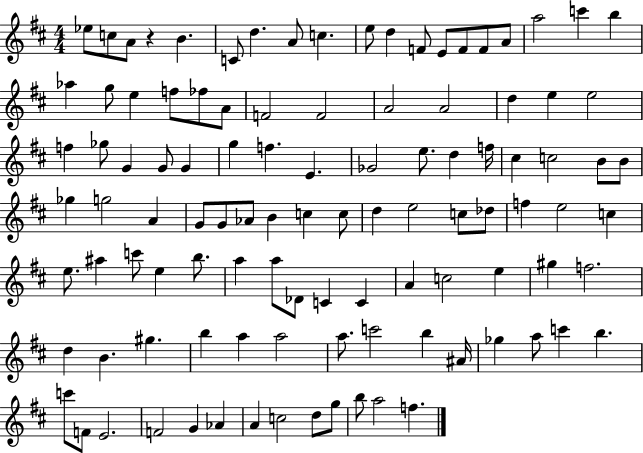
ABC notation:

X:1
T:
M:4/4
L:1/8
K:D
_e =c A z2 B3 | =C d3 A =c3 | e d2 =F E =F =F A | a4 =c'2 b2 |
_a2 g e2 =f _f =A | =F4 =F4 | A4 A4 | d2 e2 e4 |
=f2 _g =G2 =G =G2 | g2 =f3 E3 | _G4 e3/2 d2 =f/2 | c2 =c4 B B |
_g2 =g4 A2 | G G _A B2 =c2 =c | d2 e4 =c _d | =f2 e4 =c2 |
e3/2 ^a2 =c' e2 b3/2 | a2 a _D =C2 =C2 | A2 =c4 e2 | ^g2 =f6 |
d2 B3 ^g3 | b2 a2 a4 | a3/2 =c'4 b2 ^A/2 | _g2 a =c'2 b3 |
=c' =F E6 | =F4 G2 _A2 | A2 =c4 d g | b a4 =f3 |]